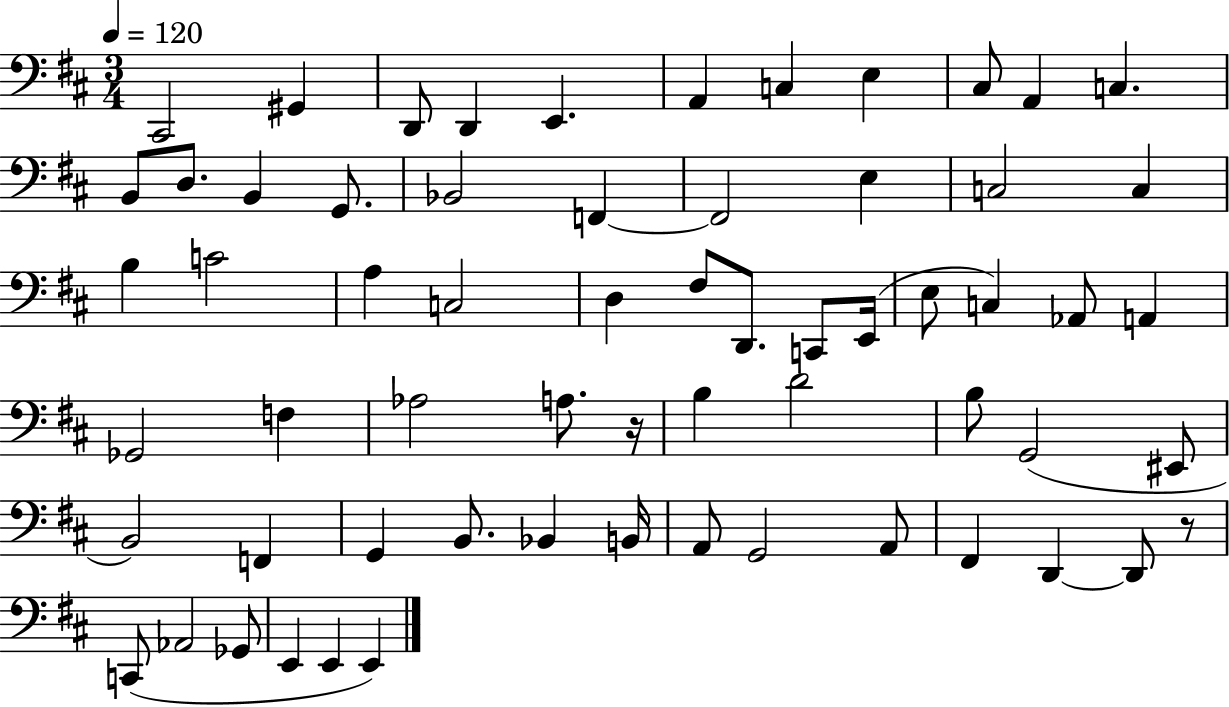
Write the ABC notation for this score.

X:1
T:
M:3/4
L:1/8
Q:1/4=120
K:D clef=bass
C,,4 ^G,,2 | D,, D,,2 E,,3 | A,,2 =C,2 E,2 | C, A,,2 =C,3 |
B,, D,3/2 B,,2 G,,3/2 | _B,,4 =F,,2- | =F,,4 E,2 | =C,4 =C,2 |
B,2 =C4 | A,2 =C,4 | D,2 F, D,,3/2 =C,, (E,,/2 | E, =C,2) _A,, =A,,2 |
_G,,4 =F,2 | _A,4 =A,3/2 z/2 | B,2 D4 | B, (G,,4 ^E,, |
B,,4) =F,,2 | G,,2 B,,3/2 _B,,2 =B,,/2 | A,, G,,4 A,, | F,,2 D,,2- D,, z |
(=C,, _A,,4 _G,, | E,,2 E,,2 E,,2) |]